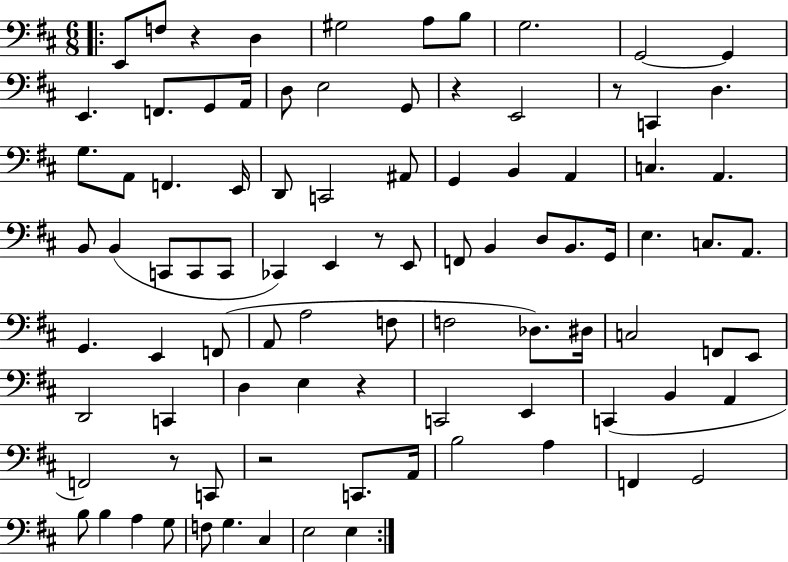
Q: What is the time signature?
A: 6/8